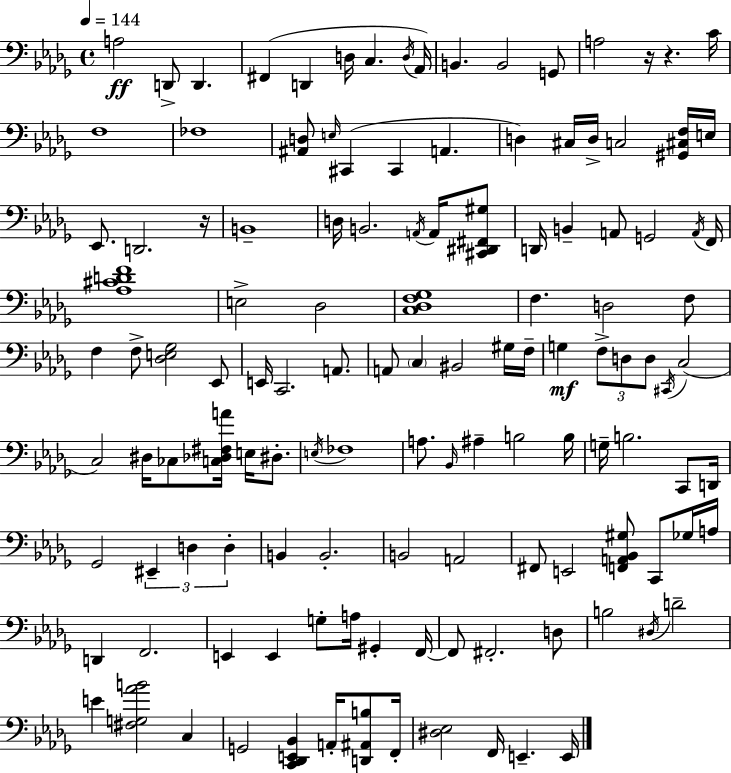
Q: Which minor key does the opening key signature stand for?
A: Bb minor